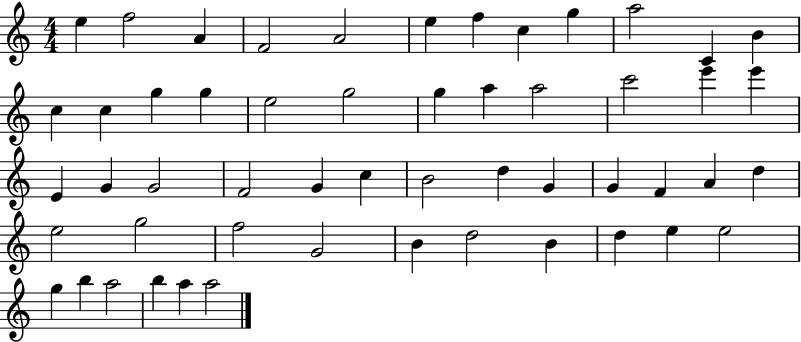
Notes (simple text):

E5/q F5/h A4/q F4/h A4/h E5/q F5/q C5/q G5/q A5/h C4/q B4/q C5/q C5/q G5/q G5/q E5/h G5/h G5/q A5/q A5/h C6/h E6/q E6/q E4/q G4/q G4/h F4/h G4/q C5/q B4/h D5/q G4/q G4/q F4/q A4/q D5/q E5/h G5/h F5/h G4/h B4/q D5/h B4/q D5/q E5/q E5/h G5/q B5/q A5/h B5/q A5/q A5/h